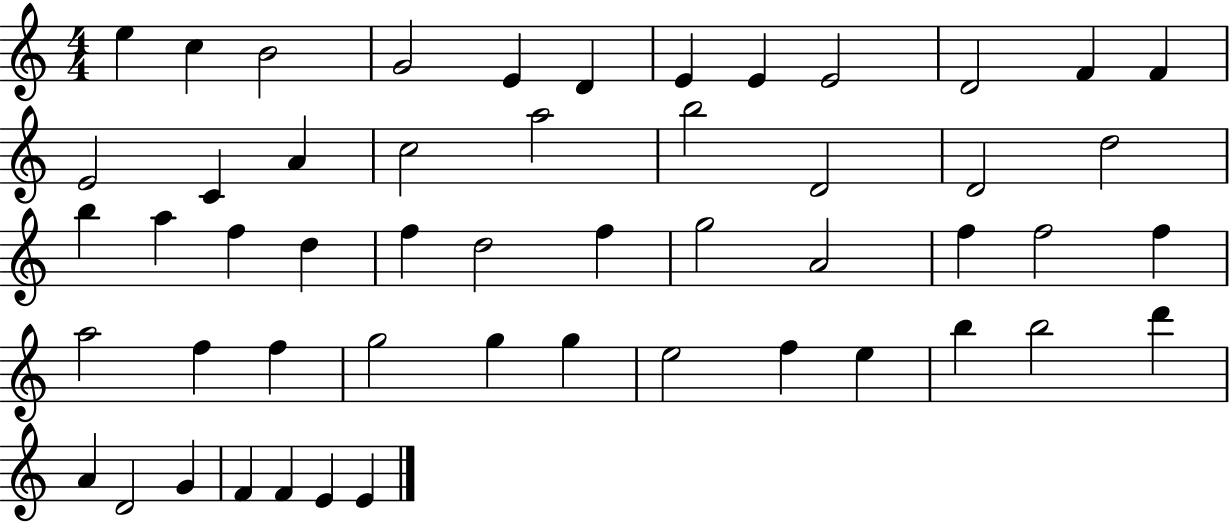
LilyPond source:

{
  \clef treble
  \numericTimeSignature
  \time 4/4
  \key c \major
  e''4 c''4 b'2 | g'2 e'4 d'4 | e'4 e'4 e'2 | d'2 f'4 f'4 | \break e'2 c'4 a'4 | c''2 a''2 | b''2 d'2 | d'2 d''2 | \break b''4 a''4 f''4 d''4 | f''4 d''2 f''4 | g''2 a'2 | f''4 f''2 f''4 | \break a''2 f''4 f''4 | g''2 g''4 g''4 | e''2 f''4 e''4 | b''4 b''2 d'''4 | \break a'4 d'2 g'4 | f'4 f'4 e'4 e'4 | \bar "|."
}